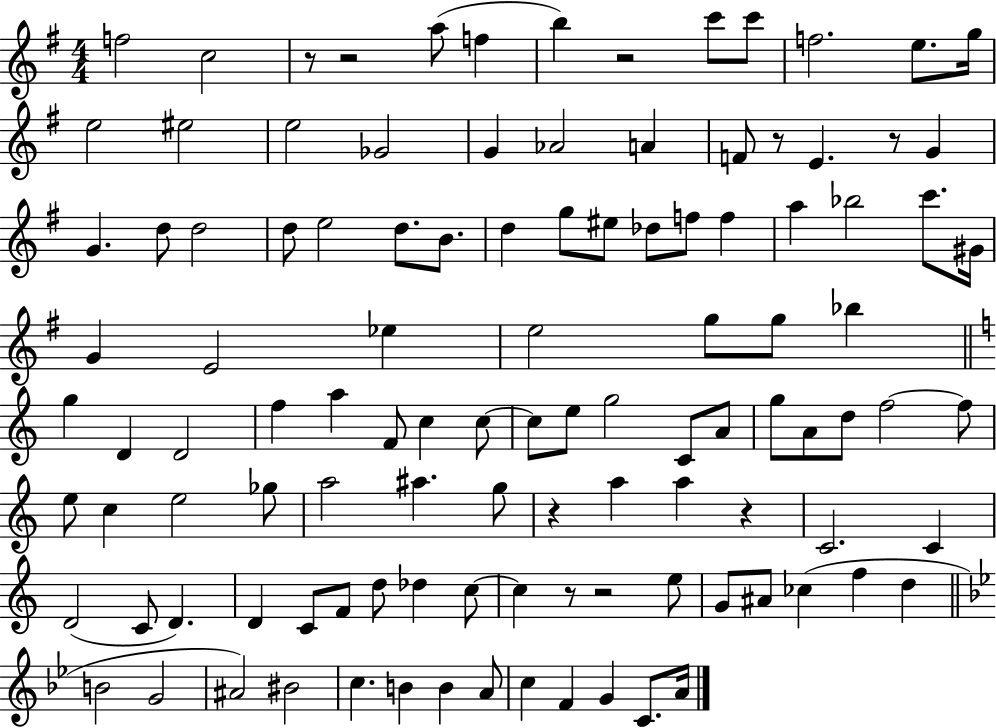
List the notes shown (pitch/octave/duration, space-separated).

F5/h C5/h R/e R/h A5/e F5/q B5/q R/h C6/e C6/e F5/h. E5/e. G5/s E5/h E#5/h E5/h Gb4/h G4/q Ab4/h A4/q F4/e R/e E4/q. R/e G4/q G4/q. D5/e D5/h D5/e E5/h D5/e. B4/e. D5/q G5/e E#5/e Db5/e F5/e F5/q A5/q Bb5/h C6/e. G#4/s G4/q E4/h Eb5/q E5/h G5/e G5/e Bb5/q G5/q D4/q D4/h F5/q A5/q F4/e C5/q C5/e C5/e E5/e G5/h C4/e A4/e G5/e A4/e D5/e F5/h F5/e E5/e C5/q E5/h Gb5/e A5/h A#5/q. G5/e R/q A5/q A5/q R/q C4/h. C4/q D4/h C4/e D4/q. D4/q C4/e F4/e D5/e Db5/q C5/e C5/q R/e R/h E5/e G4/e A#4/e Cb5/q F5/q D5/q B4/h G4/h A#4/h B#4/h C5/q. B4/q B4/q A4/e C5/q F4/q G4/q C4/e. A4/s